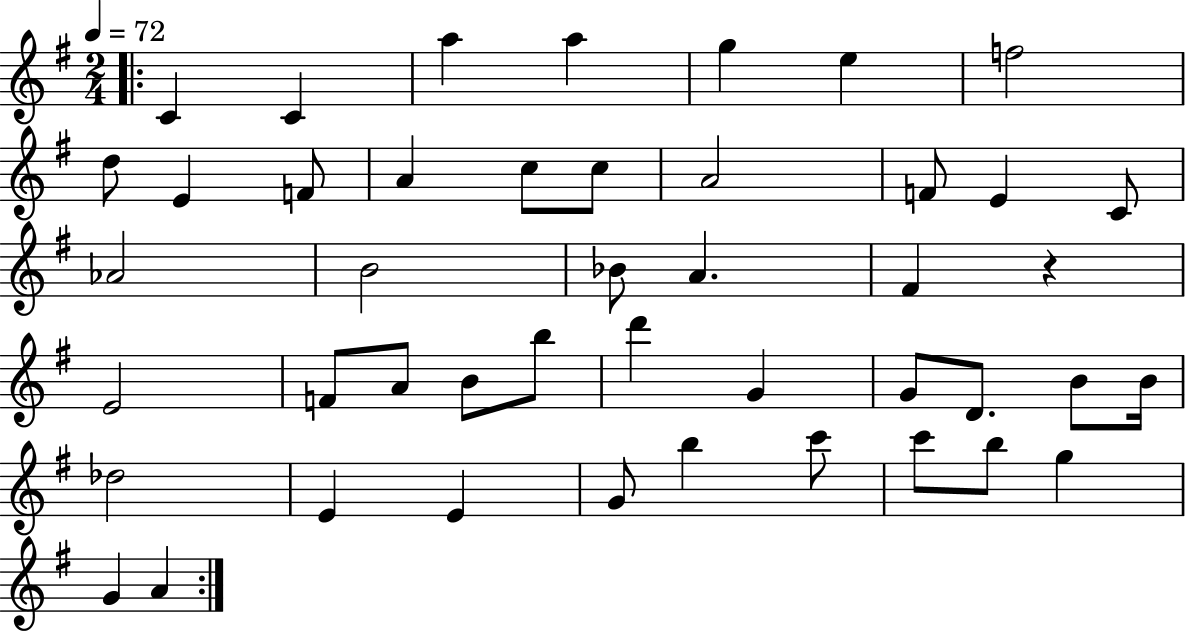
{
  \clef treble
  \numericTimeSignature
  \time 2/4
  \key g \major
  \tempo 4 = 72
  \repeat volta 2 { \bar ".|:" c'4 c'4 | a''4 a''4 | g''4 e''4 | f''2 | \break d''8 e'4 f'8 | a'4 c''8 c''8 | a'2 | f'8 e'4 c'8 | \break aes'2 | b'2 | bes'8 a'4. | fis'4 r4 | \break e'2 | f'8 a'8 b'8 b''8 | d'''4 g'4 | g'8 d'8. b'8 b'16 | \break des''2 | e'4 e'4 | g'8 b''4 c'''8 | c'''8 b''8 g''4 | \break g'4 a'4 | }
}